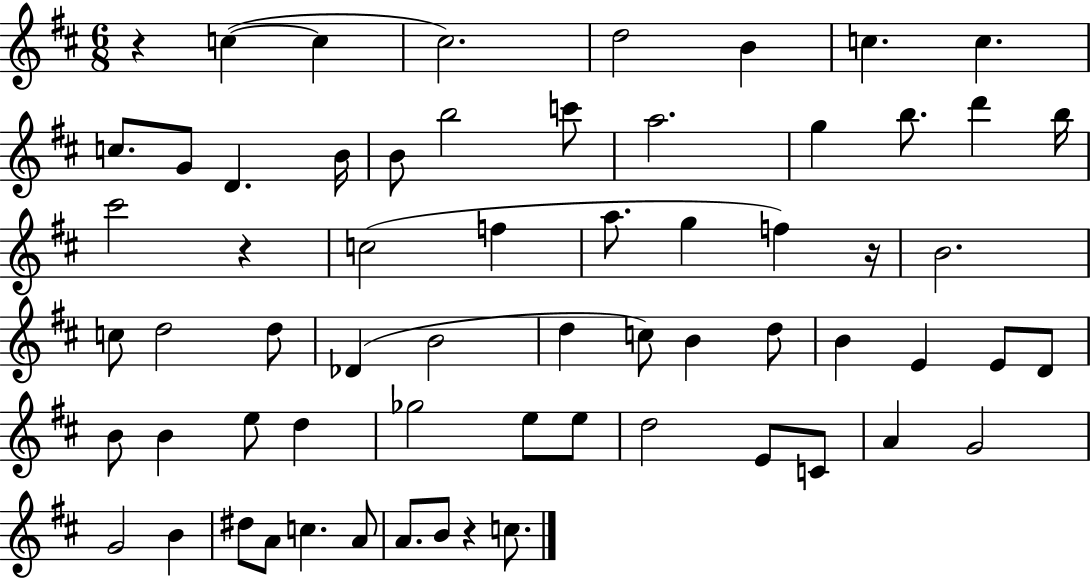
R/q C5/q C5/q C#5/h. D5/h B4/q C5/q. C5/q. C5/e. G4/e D4/q. B4/s B4/e B5/h C6/e A5/h. G5/q B5/e. D6/q B5/s C#6/h R/q C5/h F5/q A5/e. G5/q F5/q R/s B4/h. C5/e D5/h D5/e Db4/q B4/h D5/q C5/e B4/q D5/e B4/q E4/q E4/e D4/e B4/e B4/q E5/e D5/q Gb5/h E5/e E5/e D5/h E4/e C4/e A4/q G4/h G4/h B4/q D#5/e A4/e C5/q. A4/e A4/e. B4/e R/q C5/e.